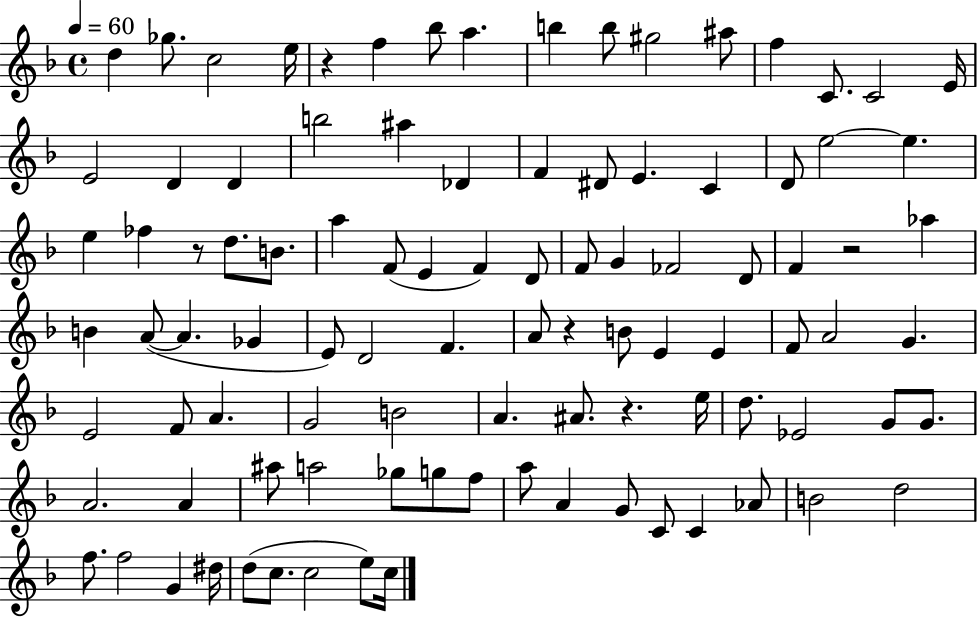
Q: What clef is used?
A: treble